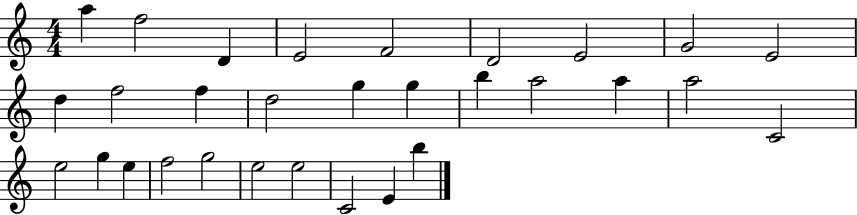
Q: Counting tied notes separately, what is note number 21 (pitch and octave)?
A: E5